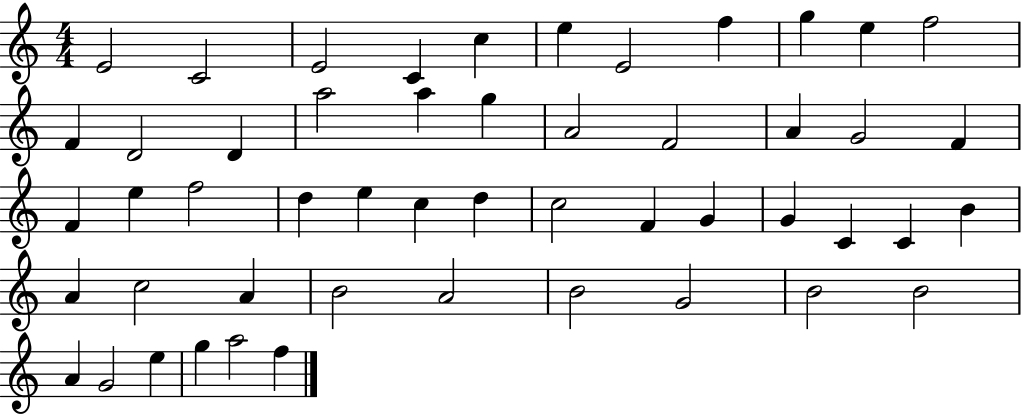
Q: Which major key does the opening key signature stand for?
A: C major